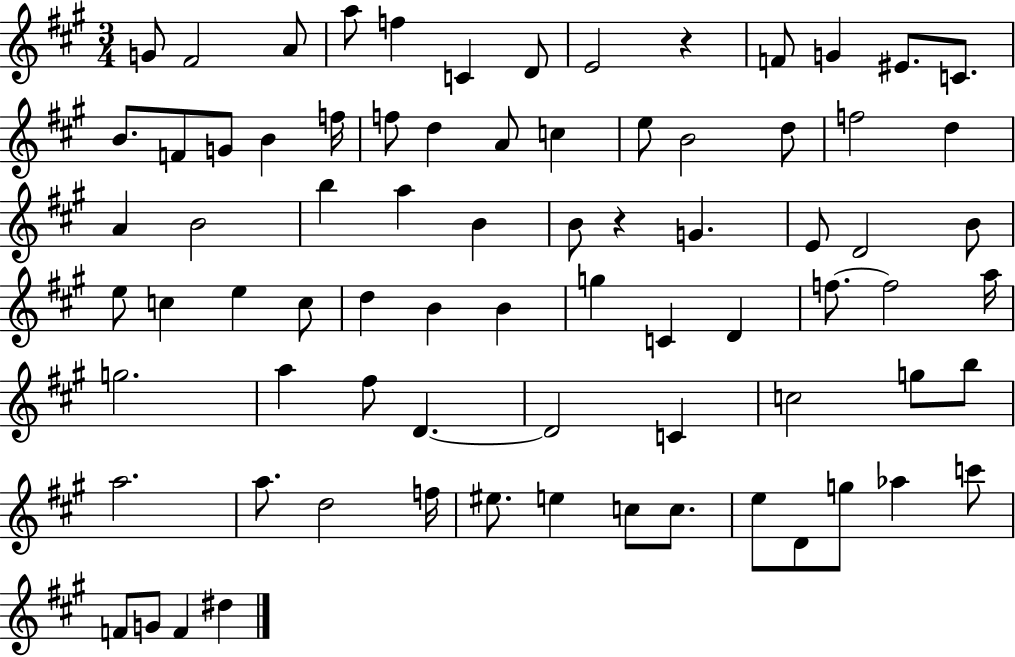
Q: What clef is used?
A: treble